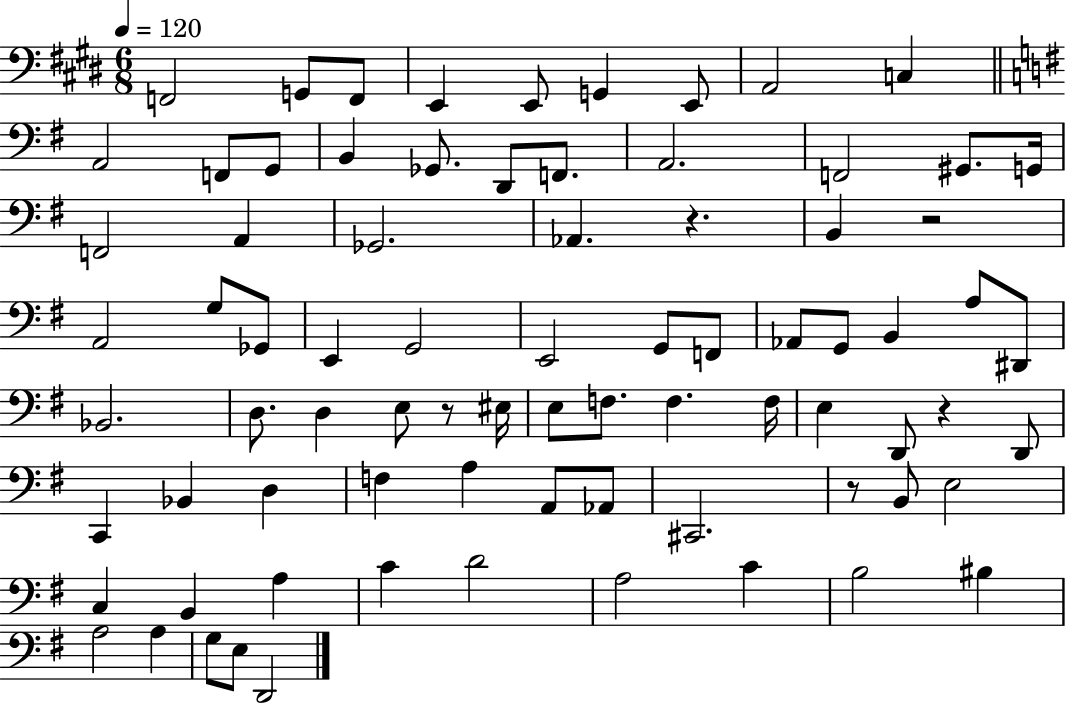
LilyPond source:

{
  \clef bass
  \numericTimeSignature
  \time 6/8
  \key e \major
  \tempo 4 = 120
  f,2 g,8 f,8 | e,4 e,8 g,4 e,8 | a,2 c4 | \bar "||" \break \key g \major a,2 f,8 g,8 | b,4 ges,8. d,8 f,8. | a,2. | f,2 gis,8. g,16 | \break f,2 a,4 | ges,2. | aes,4. r4. | b,4 r2 | \break a,2 g8 ges,8 | e,4 g,2 | e,2 g,8 f,8 | aes,8 g,8 b,4 a8 dis,8 | \break bes,2. | d8. d4 e8 r8 eis16 | e8 f8. f4. f16 | e4 d,8 r4 d,8 | \break c,4 bes,4 d4 | f4 a4 a,8 aes,8 | cis,2. | r8 b,8 e2 | \break c4 b,4 a4 | c'4 d'2 | a2 c'4 | b2 bis4 | \break a2 a4 | g8 e8 d,2 | \bar "|."
}